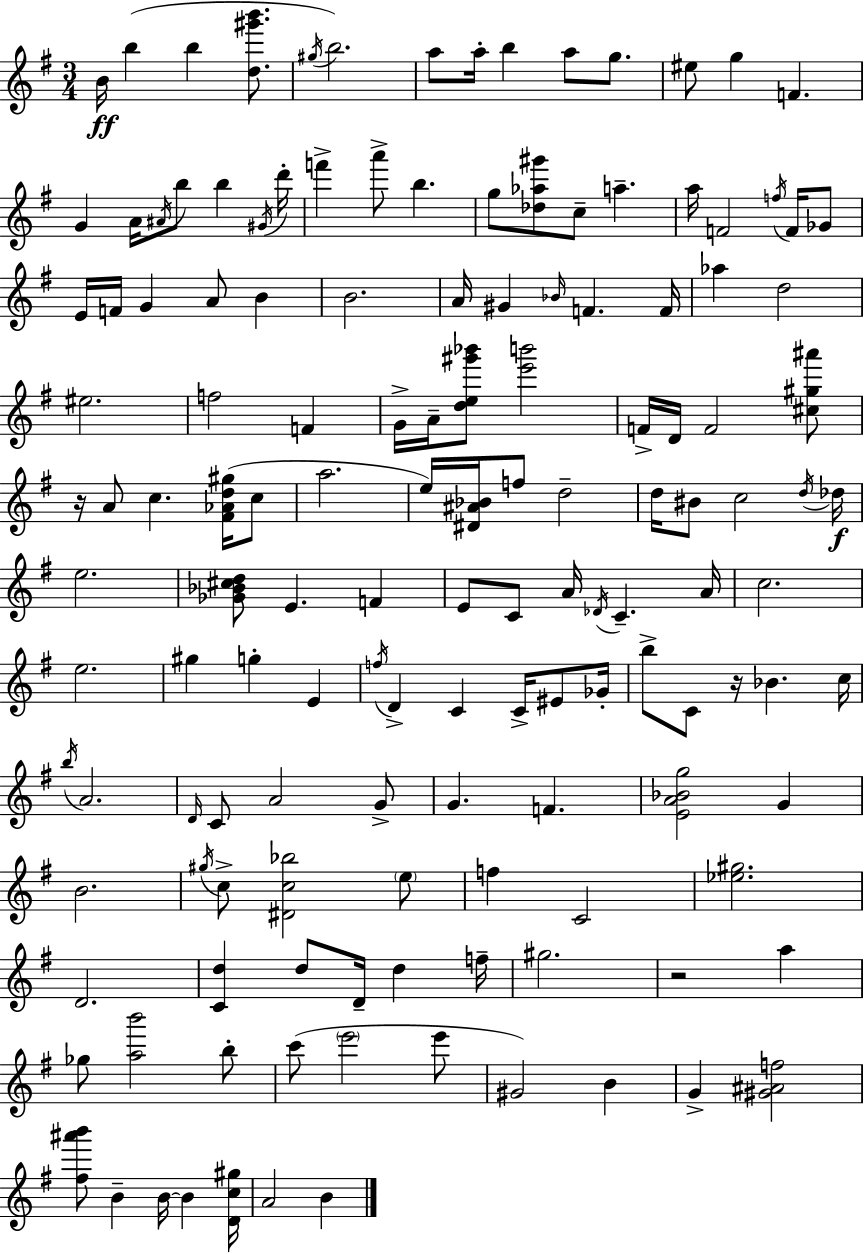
B4/s B5/q B5/q [D5,G#6,B6]/e. {G#5/s} B5/h. A5/e A5/s B5/q A5/e G5/e. E#5/e G5/q F4/q. G4/q A4/s {A#4/s} B5/e B5/q {G#4/s} D6/s F6/q A6/e B5/q. G5/e [Db5,Ab5,G#6]/e C5/e A5/q. A5/s F4/h {F5/s} F4/s Gb4/e E4/s F4/s G4/q A4/e B4/q B4/h. A4/s G#4/q {Bb4/s} F4/q. F4/s Ab5/q D5/h E#5/h. F5/h F4/q G4/s A4/s [D5,E5,G#6,Bb6]/e [E6,B6]/h F4/s D4/s F4/h [C#5,G#5,A#6]/e R/s A4/e C5/q. [F#4,Ab4,D5,G#5]/s C5/e A5/h. E5/s [D#4,A#4,Bb4]/s F5/e D5/h D5/s B#4/e C5/h {D5/s} Db5/s E5/h. [Gb4,Bb4,C#5,D5]/e E4/q. F4/q E4/e C4/e A4/s {Db4/s} C4/q. A4/s C5/h. E5/h. G#5/q G5/q E4/q {F5/s} D4/q C4/q C4/s E#4/e Gb4/s B5/e C4/e R/s Bb4/q. C5/s {B5/s} A4/h. {D4/s} C4/e A4/h G4/e G4/q. F4/q. [E4,A4,Bb4,G5]/h G4/q B4/h. {G#5/s} C5/e [D#4,C5,Bb5]/h E5/e F5/q C4/h [Eb5,G#5]/h. D4/h. [C4,D5]/q D5/e D4/s D5/q F5/s G#5/h. R/h A5/q Gb5/e [A5,B6]/h B5/e C6/e E6/h E6/e G#4/h B4/q G4/q [G#4,A#4,F5]/h [F#5,A#6,B6]/e B4/q B4/s B4/q [D4,C5,G#5]/s A4/h B4/q